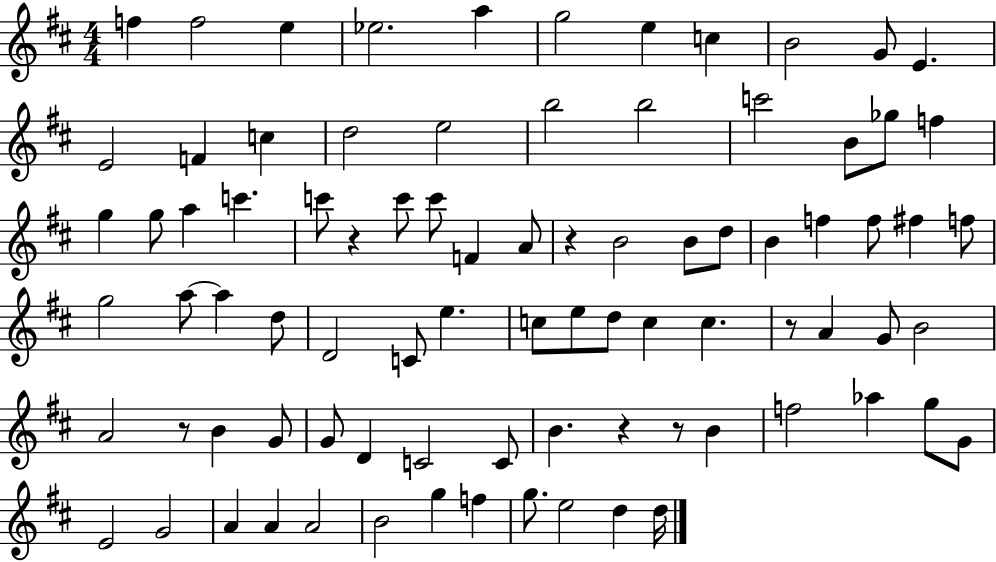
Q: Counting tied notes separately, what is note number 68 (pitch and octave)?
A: E4